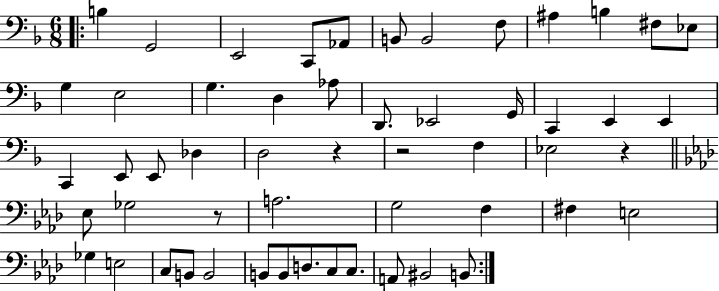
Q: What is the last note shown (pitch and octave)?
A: B2